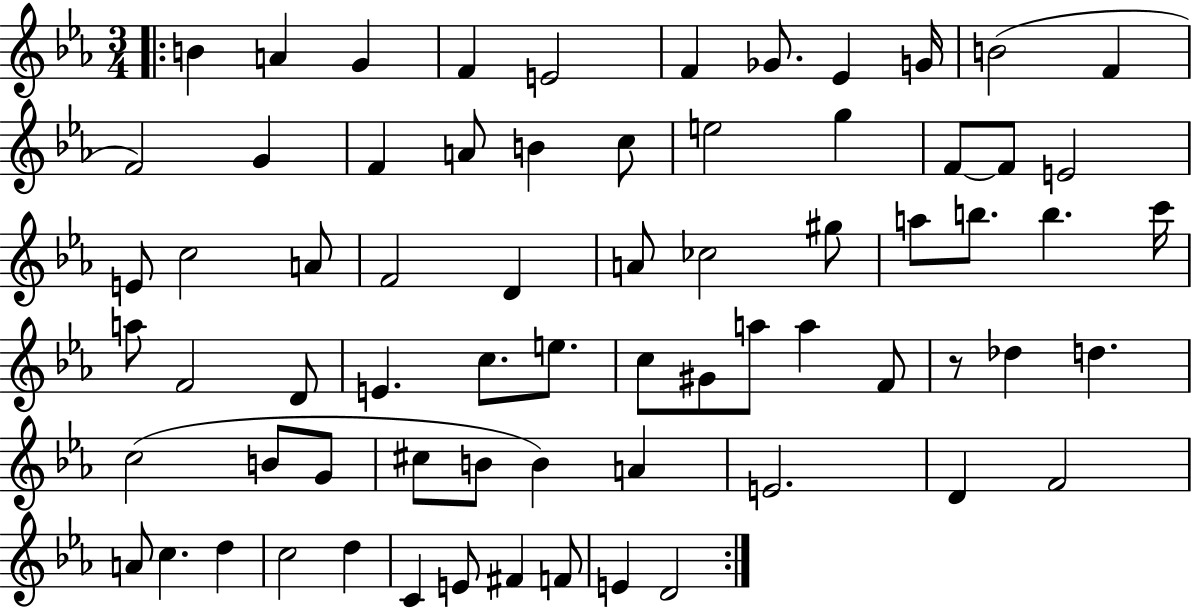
B4/q A4/q G4/q F4/q E4/h F4/q Gb4/e. Eb4/q G4/s B4/h F4/q F4/h G4/q F4/q A4/e B4/q C5/e E5/h G5/q F4/e F4/e E4/h E4/e C5/h A4/e F4/h D4/q A4/e Cb5/h G#5/e A5/e B5/e. B5/q. C6/s A5/e F4/h D4/e E4/q. C5/e. E5/e. C5/e G#4/e A5/e A5/q F4/e R/e Db5/q D5/q. C5/h B4/e G4/e C#5/e B4/e B4/q A4/q E4/h. D4/q F4/h A4/e C5/q. D5/q C5/h D5/q C4/q E4/e F#4/q F4/e E4/q D4/h